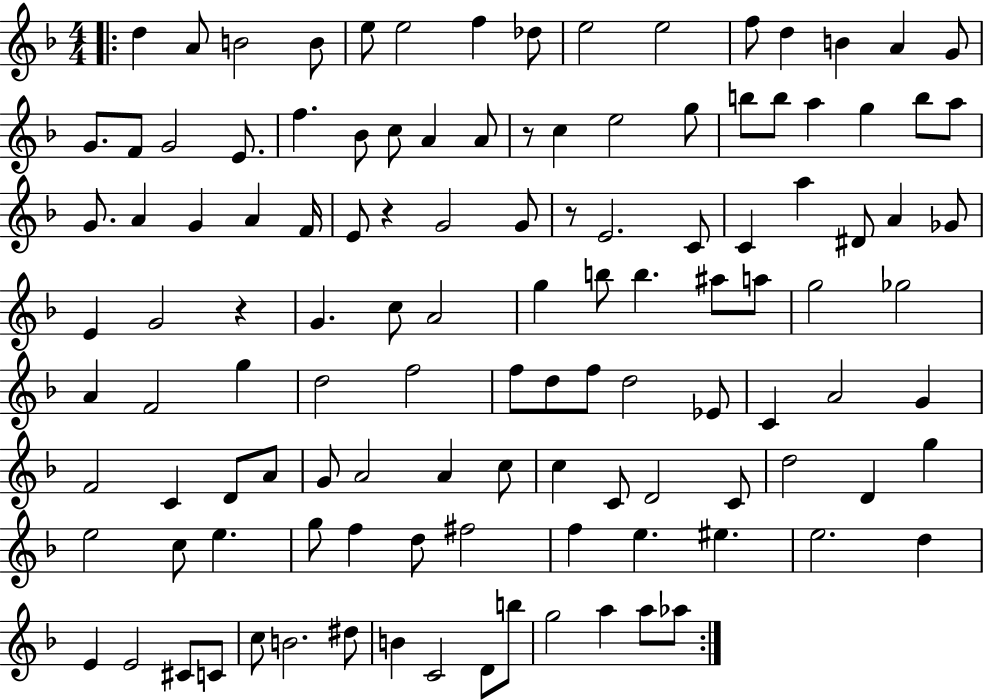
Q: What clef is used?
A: treble